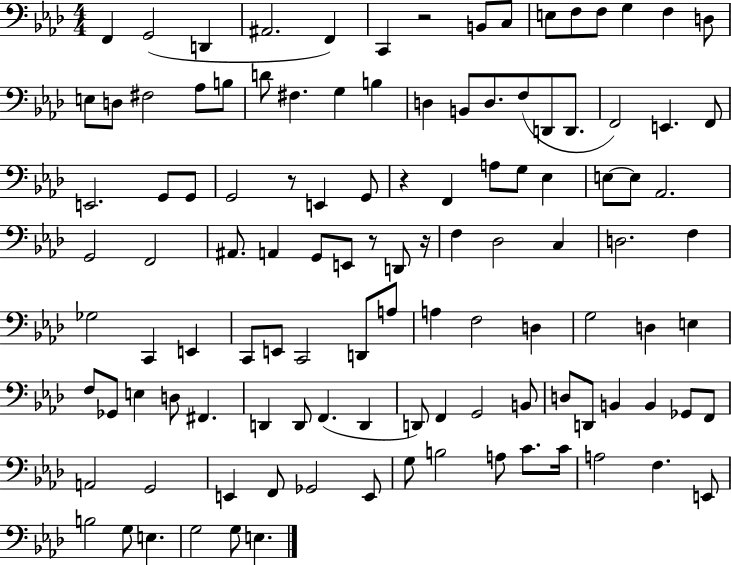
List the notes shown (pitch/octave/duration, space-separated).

F2/q G2/h D2/q A#2/h. F2/q C2/q R/h B2/e C3/e E3/e F3/e F3/e G3/q F3/q D3/e E3/e D3/e F#3/h Ab3/e B3/e D4/e F#3/q. G3/q B3/q D3/q B2/e D3/e. F3/e D2/e D2/e. F2/h E2/q. F2/e E2/h. G2/e G2/e G2/h R/e E2/q G2/e R/q F2/q A3/e G3/e Eb3/q E3/e E3/e Ab2/h. G2/h F2/h A#2/e. A2/q G2/e E2/e R/e D2/e R/s F3/q Db3/h C3/q D3/h. F3/q Gb3/h C2/q E2/q C2/e E2/e C2/h D2/e A3/e A3/q F3/h D3/q G3/h D3/q E3/q F3/e Gb2/e E3/q D3/e F#2/q. D2/q D2/e F2/q. D2/q D2/e F2/q G2/h B2/e D3/e D2/e B2/q B2/q Gb2/e F2/e A2/h G2/h E2/q F2/e Gb2/h E2/e G3/e B3/h A3/e C4/e. C4/s A3/h F3/q. E2/e B3/h G3/e E3/q. G3/h G3/e E3/q.